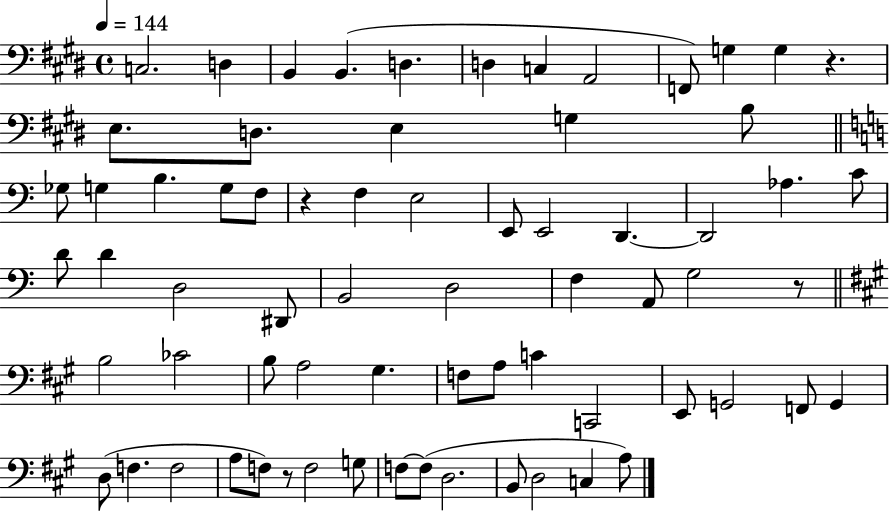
C3/h. D3/q B2/q B2/q. D3/q. D3/q C3/q A2/h F2/e G3/q G3/q R/q. E3/e. D3/e. E3/q G3/q B3/e Gb3/e G3/q B3/q. G3/e F3/e R/q F3/q E3/h E2/e E2/h D2/q. D2/h Ab3/q. C4/e D4/e D4/q D3/h D#2/e B2/h D3/h F3/q A2/e G3/h R/e B3/h Cb4/h B3/e A3/h G#3/q. F3/e A3/e C4/q C2/h E2/e G2/h F2/e G2/q D3/e F3/q. F3/h A3/e F3/e R/e F3/h G3/e F3/e F3/e D3/h. B2/e D3/h C3/q A3/e